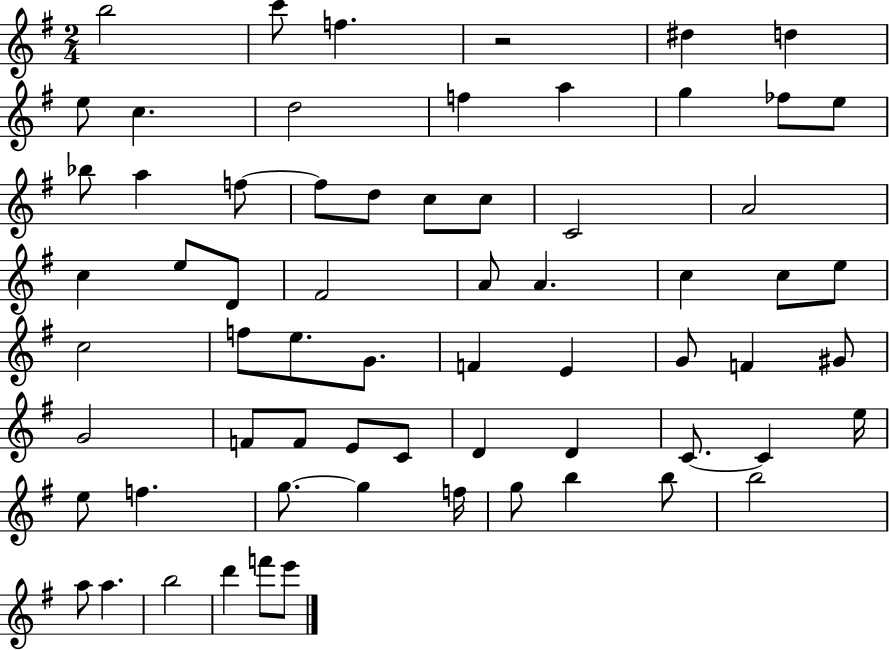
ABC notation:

X:1
T:
M:2/4
L:1/8
K:G
b4 | c' =f3 | z4 | ^d2 =d2 |
e c3 | d4 | =f2 a2 | g2 _f e |
_b a2 =f- | =f d c c | C4 | A4 |
c2 e D | F4 | A A3 | c2 c e |
c4 | =f e3/2 G3/2 | =F2 E2 | G =F2 ^G |
G4 | =F =F E C | D2 D2 | C3/2- C2 e/2 |
e =f3 | g3/2- g2 =f/2 | g b2 b | b4 |
a a3 | b4 | d'2 =f' e' |]